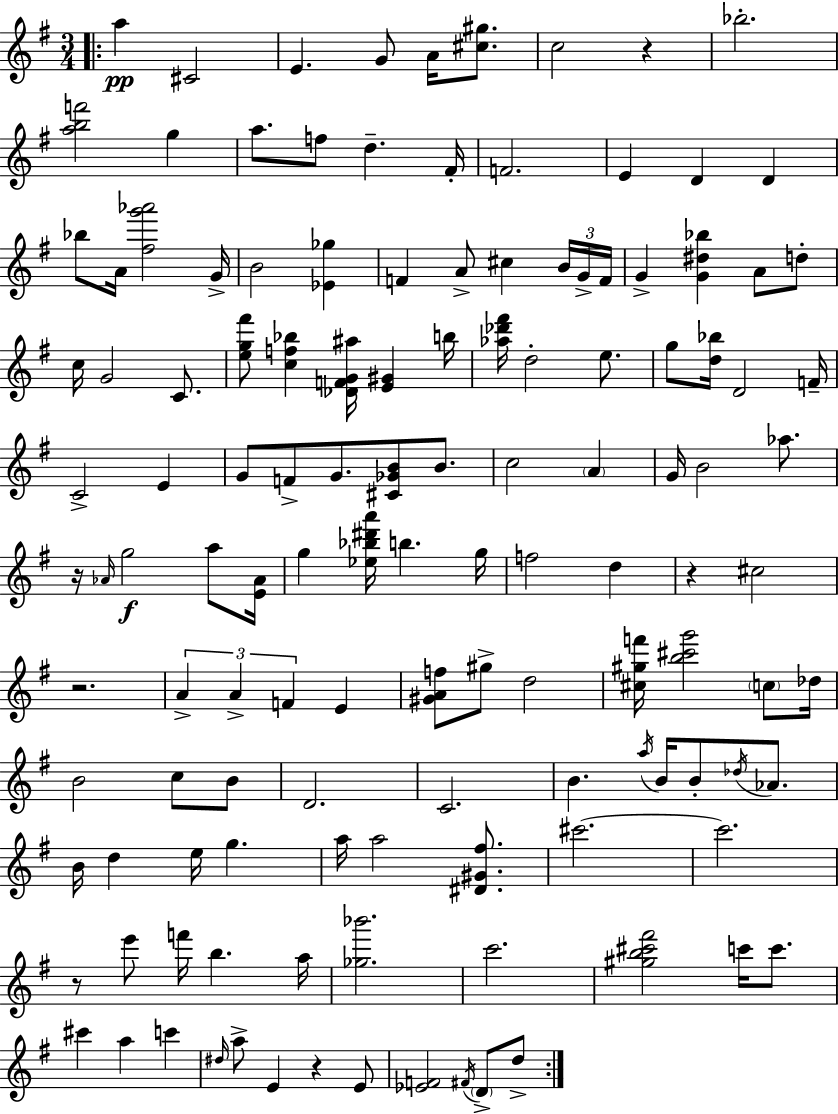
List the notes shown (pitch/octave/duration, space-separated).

A5/q C#4/h E4/q. G4/e A4/s [C#5,G#5]/e. C5/h R/q Bb5/h. [A5,B5,F6]/h G5/q A5/e. F5/e D5/q. F#4/s F4/h. E4/q D4/q D4/q Bb5/e A4/s [F#5,G6,Ab6]/h G4/s B4/h [Eb4,Gb5]/q F4/q A4/e C#5/q 3(B4/s G4/s F4/s) G4/q [G4,D#5,Bb5]/q A4/e D5/e C5/s G4/h C4/e. [E5,G5,F#6]/e [C5,F5,Bb5]/q [Db4,F4,G4,A#5]/s [E4,G#4]/q B5/s [Ab5,Db6,F#6]/s D5/h E5/e. G5/e [D5,Bb5]/s D4/h F4/s C4/h E4/q G4/e F4/e G4/e. [C#4,Gb4,B4]/e B4/e. C5/h A4/q G4/s B4/h Ab5/e. R/s {Ab4/s} G5/h A5/e [E4,Ab4]/s G5/q [Eb5,Bb5,D#6,A6]/s B5/q. G5/s F5/h D5/q R/q C#5/h R/h. 3(A4/q A4/q F4/q) E4/q [G#4,A4,F5]/e G#5/e D5/h [C#5,G#5,F6]/s [B5,C#6,G6]/h C5/e Db5/s B4/h C5/e B4/e D4/h. C4/h. B4/q. {A5/s} B4/s B4/e {Db5/s} Ab4/e. B4/s D5/q E5/s G5/q. A5/s A5/h [D#4,G#4,F#5]/e. C#6/h. C#6/h. R/e E6/e F6/s B5/q. A5/s [Gb5,Bb6]/h. C6/h. [G#5,B5,C#6,F#6]/h C6/s C6/e. C#6/q A5/q C6/q {D#5/s} A5/e E4/q R/q E4/e [Eb4,F4]/h {F#4/s} D4/e D5/e